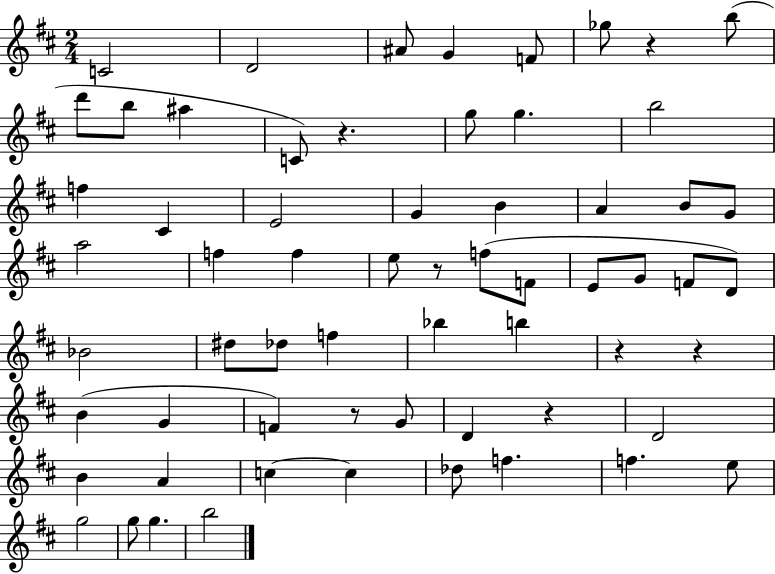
{
  \clef treble
  \numericTimeSignature
  \time 2/4
  \key d \major
  c'2 | d'2 | ais'8 g'4 f'8 | ges''8 r4 b''8( | \break d'''8 b''8 ais''4 | c'8) r4. | g''8 g''4. | b''2 | \break f''4 cis'4 | e'2 | g'4 b'4 | a'4 b'8 g'8 | \break a''2 | f''4 f''4 | e''8 r8 f''8( f'8 | e'8 g'8 f'8 d'8) | \break bes'2 | dis''8 des''8 f''4 | bes''4 b''4 | r4 r4 | \break b'4( g'4 | f'4) r8 g'8 | d'4 r4 | d'2 | \break b'4 a'4 | c''4~ c''4 | des''8 f''4. | f''4. e''8 | \break g''2 | g''8 g''4. | b''2 | \bar "|."
}